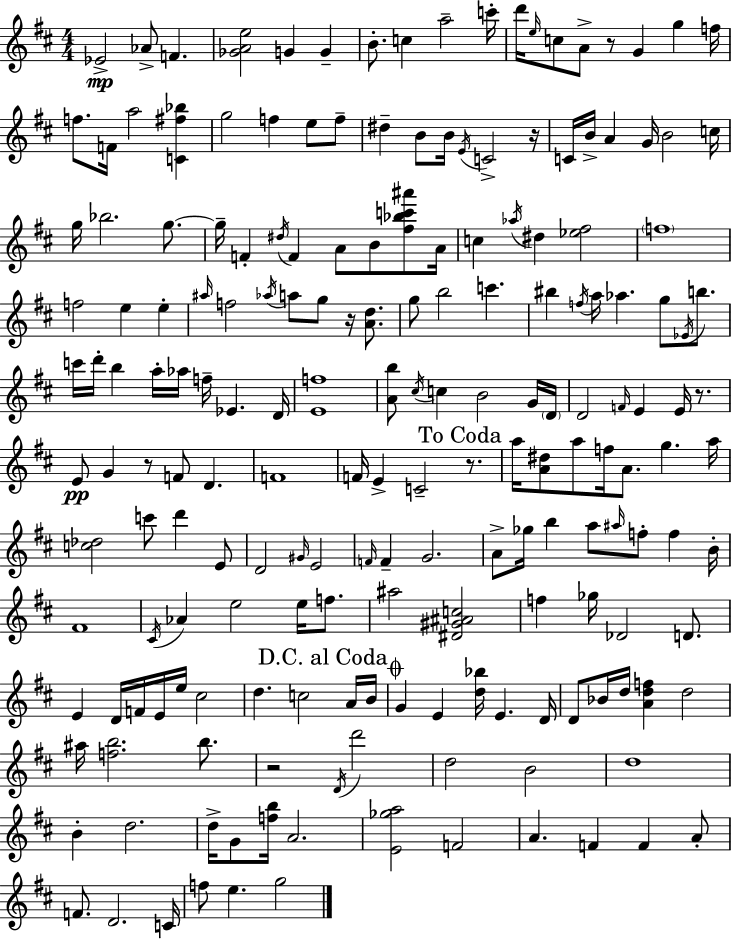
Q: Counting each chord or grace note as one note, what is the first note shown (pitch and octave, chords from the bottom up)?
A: Eb4